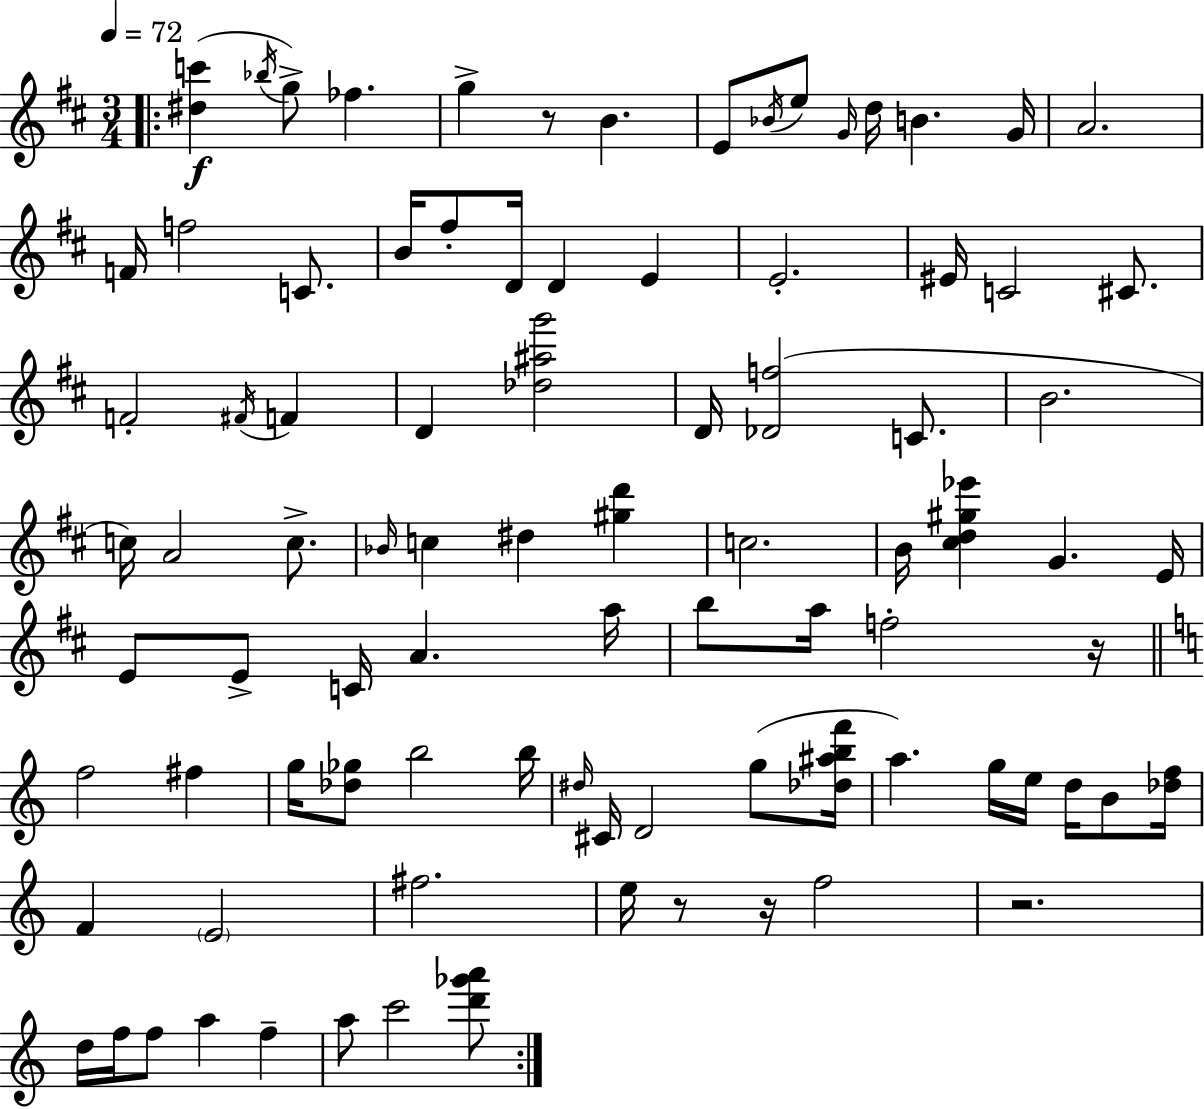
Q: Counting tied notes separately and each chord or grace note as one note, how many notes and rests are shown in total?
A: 90